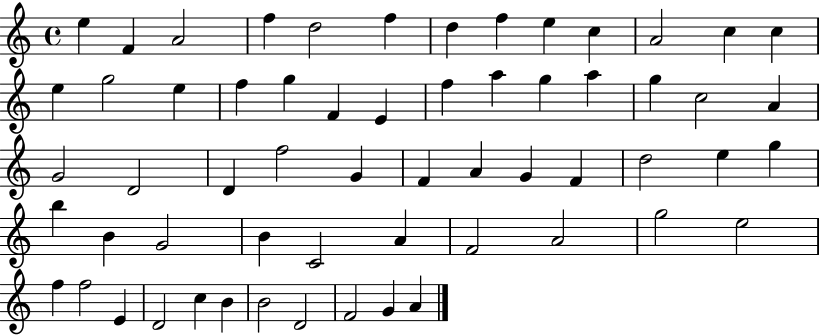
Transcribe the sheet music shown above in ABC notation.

X:1
T:
M:C
L:1/8
K:C
e2 F2 A4 | f2 d4 f2 | d2 f2 e2 c2 | A4 c2 c2 |
e2 g4 e2 | f2 g2 F2 E2 | f2 a2 g2 a2 | g2 c4 A2 |
G4 D4 | D2 f4 G2 | F2 A2 G2 F2 | d4 e2 g2 |
b2 B2 G4 | B2 C4 A2 | F4 A4 | g4 e4 |
f2 f4 E2 | D4 c2 B2 | B4 D4 | F4 G2 A2 |]